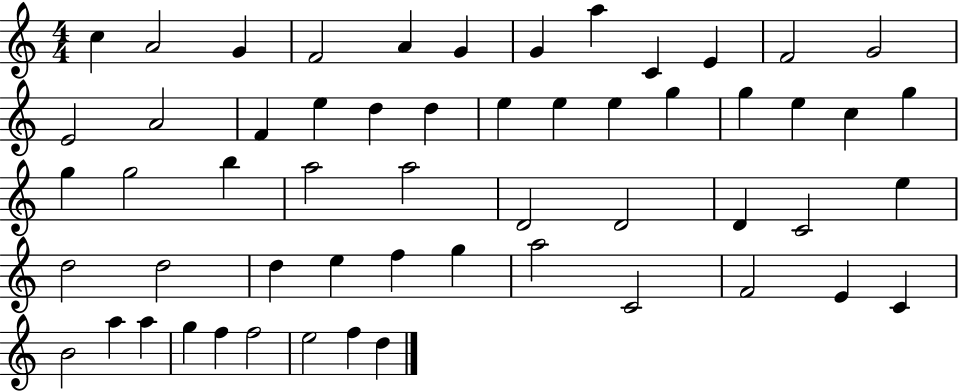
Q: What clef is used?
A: treble